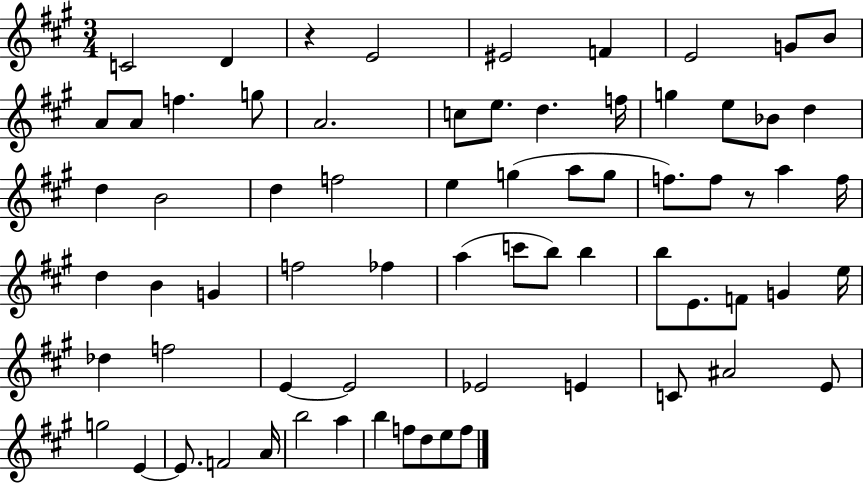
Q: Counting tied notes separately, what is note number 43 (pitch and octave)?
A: B5